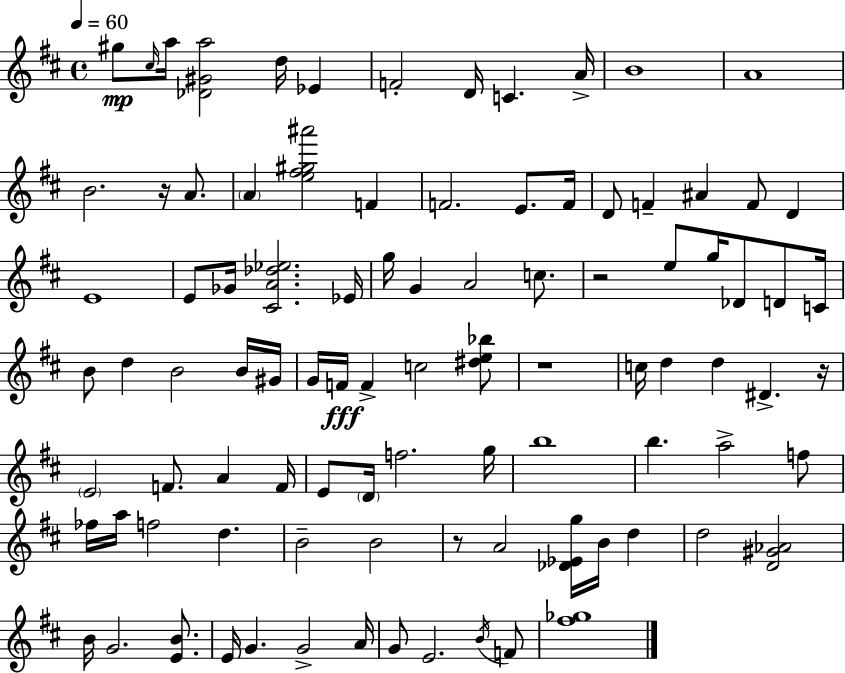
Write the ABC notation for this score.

X:1
T:
M:C
L:1/8
Q:1/4=60
K:D
!mp!^g {c/2} a/2 [_D^Ga]4 =d/2 _E2 | .=F4 D/2 =C3 !accent!A/2 | B8 | A8 |
B6 z/2 A3/2 | A2 [ef^g^a']4 =F2 | =F6 E3/2 =F/2 | D !tenuto!=F2 ^A2 =F D2 |
E8 | E _G/2 [CA_d_e]6 _E/2 | g/2 G2 A4 =c3/2 | z4 e g/2 _D =D =C/2 |
B d2 B4 B/2 ^G/2 | G/2 !fff!=F/2 !accent!=F2 =c4 [^de_b] | z8 | =c/2 d2 d2 !accent!^D3 z/2 |
E4 =F3/2 A2 =F/2 | E D/2 =f6 g/2 | b8 | b3 !accent!a4 =f |
_f/2 a/2 =f4 d3 | !tenuto!B4 B4 | z A4 [_D_Eg]/2 B/2 =d2 | d4 [D^G_A]4 |
B/2 G6 [EB]3/2 | E/2 G3 !accent!G4 A/2 | G E6 {/B/2} =F | [f_g]8 |]